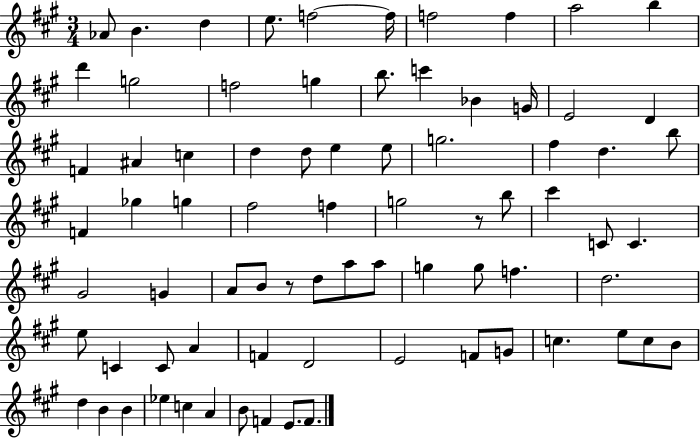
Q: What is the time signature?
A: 3/4